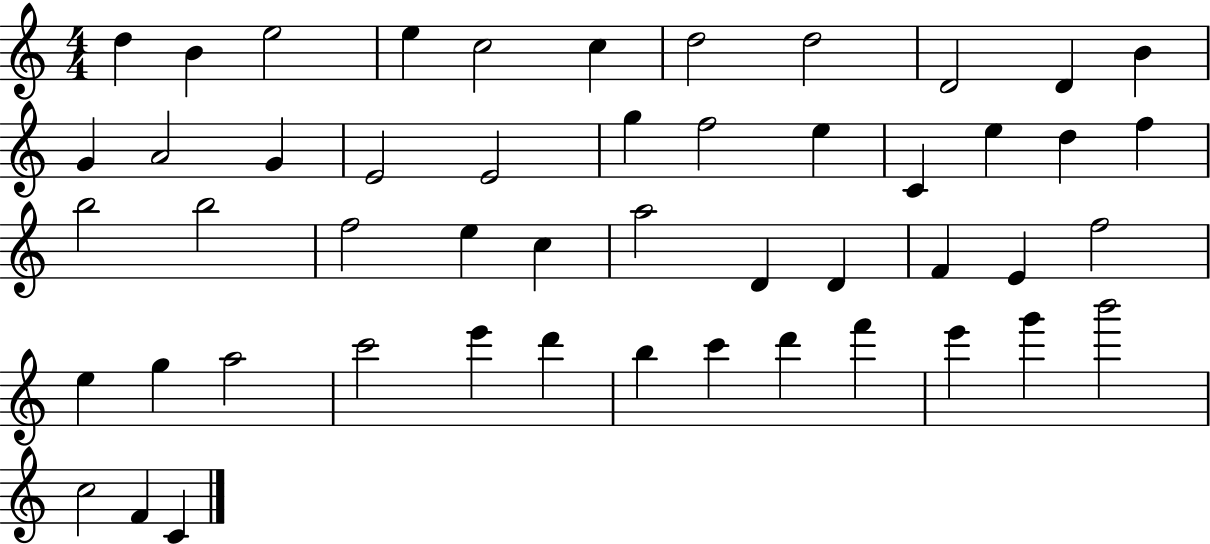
X:1
T:
M:4/4
L:1/8
K:C
d2 B2 e4 | e2 c4 c2 | d4 d4 | D4 D2 B2 |
G2 A4 G2 | E4 E4 | g2 f4 e2 | C2 e2 d2 f2 |
b4 b4 | f4 e2 c2 | a4 D2 D2 | F2 E2 f4 |
e2 g2 a4 | c'4 e'2 d'2 | b2 c'2 d'2 f'2 | e'2 g'2 b'4 |
c4 F2 C2 |]